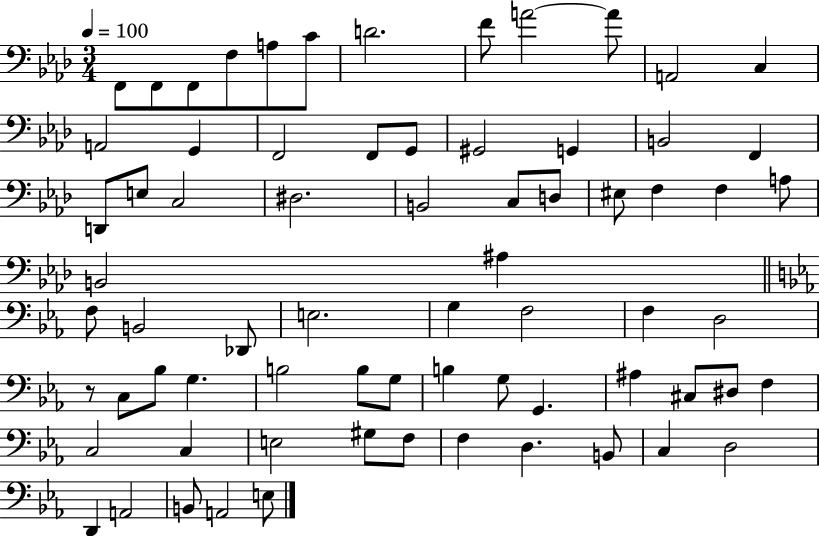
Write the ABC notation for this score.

X:1
T:
M:3/4
L:1/8
Q:1/4=100
K:Ab clef=bass
F,, F,, F,, F, =A, C | =D6 | F =A4- =A | =A,,4 C,2 |
=A,,4 G,,2 | F,,4 F,, G,, | ^G,,4 =G,,2 | =B,,4 F,,2 |
=D,, =E, C,4 | ^D,6 | =B,,4 C, =D, | ^E, F,2 F,2 =A, |
=B,,4 ^A,2 ||
K:Cm clef=bass
F, =B,,4 _D,, | =E,6 | G,2 F,4 | F,2 D,4 |
z C, B, G,3 | =B,4 =B, G, | =B,2 G, G,,3 | ^A,2 ^C, ^D, F,2 |
C,4 C,2 | =E,4 ^G, F, | F,2 D,3 =B,, | C,2 D,4 |
D,,2 =A,,4 | =B,, =A,,4 =E, |]